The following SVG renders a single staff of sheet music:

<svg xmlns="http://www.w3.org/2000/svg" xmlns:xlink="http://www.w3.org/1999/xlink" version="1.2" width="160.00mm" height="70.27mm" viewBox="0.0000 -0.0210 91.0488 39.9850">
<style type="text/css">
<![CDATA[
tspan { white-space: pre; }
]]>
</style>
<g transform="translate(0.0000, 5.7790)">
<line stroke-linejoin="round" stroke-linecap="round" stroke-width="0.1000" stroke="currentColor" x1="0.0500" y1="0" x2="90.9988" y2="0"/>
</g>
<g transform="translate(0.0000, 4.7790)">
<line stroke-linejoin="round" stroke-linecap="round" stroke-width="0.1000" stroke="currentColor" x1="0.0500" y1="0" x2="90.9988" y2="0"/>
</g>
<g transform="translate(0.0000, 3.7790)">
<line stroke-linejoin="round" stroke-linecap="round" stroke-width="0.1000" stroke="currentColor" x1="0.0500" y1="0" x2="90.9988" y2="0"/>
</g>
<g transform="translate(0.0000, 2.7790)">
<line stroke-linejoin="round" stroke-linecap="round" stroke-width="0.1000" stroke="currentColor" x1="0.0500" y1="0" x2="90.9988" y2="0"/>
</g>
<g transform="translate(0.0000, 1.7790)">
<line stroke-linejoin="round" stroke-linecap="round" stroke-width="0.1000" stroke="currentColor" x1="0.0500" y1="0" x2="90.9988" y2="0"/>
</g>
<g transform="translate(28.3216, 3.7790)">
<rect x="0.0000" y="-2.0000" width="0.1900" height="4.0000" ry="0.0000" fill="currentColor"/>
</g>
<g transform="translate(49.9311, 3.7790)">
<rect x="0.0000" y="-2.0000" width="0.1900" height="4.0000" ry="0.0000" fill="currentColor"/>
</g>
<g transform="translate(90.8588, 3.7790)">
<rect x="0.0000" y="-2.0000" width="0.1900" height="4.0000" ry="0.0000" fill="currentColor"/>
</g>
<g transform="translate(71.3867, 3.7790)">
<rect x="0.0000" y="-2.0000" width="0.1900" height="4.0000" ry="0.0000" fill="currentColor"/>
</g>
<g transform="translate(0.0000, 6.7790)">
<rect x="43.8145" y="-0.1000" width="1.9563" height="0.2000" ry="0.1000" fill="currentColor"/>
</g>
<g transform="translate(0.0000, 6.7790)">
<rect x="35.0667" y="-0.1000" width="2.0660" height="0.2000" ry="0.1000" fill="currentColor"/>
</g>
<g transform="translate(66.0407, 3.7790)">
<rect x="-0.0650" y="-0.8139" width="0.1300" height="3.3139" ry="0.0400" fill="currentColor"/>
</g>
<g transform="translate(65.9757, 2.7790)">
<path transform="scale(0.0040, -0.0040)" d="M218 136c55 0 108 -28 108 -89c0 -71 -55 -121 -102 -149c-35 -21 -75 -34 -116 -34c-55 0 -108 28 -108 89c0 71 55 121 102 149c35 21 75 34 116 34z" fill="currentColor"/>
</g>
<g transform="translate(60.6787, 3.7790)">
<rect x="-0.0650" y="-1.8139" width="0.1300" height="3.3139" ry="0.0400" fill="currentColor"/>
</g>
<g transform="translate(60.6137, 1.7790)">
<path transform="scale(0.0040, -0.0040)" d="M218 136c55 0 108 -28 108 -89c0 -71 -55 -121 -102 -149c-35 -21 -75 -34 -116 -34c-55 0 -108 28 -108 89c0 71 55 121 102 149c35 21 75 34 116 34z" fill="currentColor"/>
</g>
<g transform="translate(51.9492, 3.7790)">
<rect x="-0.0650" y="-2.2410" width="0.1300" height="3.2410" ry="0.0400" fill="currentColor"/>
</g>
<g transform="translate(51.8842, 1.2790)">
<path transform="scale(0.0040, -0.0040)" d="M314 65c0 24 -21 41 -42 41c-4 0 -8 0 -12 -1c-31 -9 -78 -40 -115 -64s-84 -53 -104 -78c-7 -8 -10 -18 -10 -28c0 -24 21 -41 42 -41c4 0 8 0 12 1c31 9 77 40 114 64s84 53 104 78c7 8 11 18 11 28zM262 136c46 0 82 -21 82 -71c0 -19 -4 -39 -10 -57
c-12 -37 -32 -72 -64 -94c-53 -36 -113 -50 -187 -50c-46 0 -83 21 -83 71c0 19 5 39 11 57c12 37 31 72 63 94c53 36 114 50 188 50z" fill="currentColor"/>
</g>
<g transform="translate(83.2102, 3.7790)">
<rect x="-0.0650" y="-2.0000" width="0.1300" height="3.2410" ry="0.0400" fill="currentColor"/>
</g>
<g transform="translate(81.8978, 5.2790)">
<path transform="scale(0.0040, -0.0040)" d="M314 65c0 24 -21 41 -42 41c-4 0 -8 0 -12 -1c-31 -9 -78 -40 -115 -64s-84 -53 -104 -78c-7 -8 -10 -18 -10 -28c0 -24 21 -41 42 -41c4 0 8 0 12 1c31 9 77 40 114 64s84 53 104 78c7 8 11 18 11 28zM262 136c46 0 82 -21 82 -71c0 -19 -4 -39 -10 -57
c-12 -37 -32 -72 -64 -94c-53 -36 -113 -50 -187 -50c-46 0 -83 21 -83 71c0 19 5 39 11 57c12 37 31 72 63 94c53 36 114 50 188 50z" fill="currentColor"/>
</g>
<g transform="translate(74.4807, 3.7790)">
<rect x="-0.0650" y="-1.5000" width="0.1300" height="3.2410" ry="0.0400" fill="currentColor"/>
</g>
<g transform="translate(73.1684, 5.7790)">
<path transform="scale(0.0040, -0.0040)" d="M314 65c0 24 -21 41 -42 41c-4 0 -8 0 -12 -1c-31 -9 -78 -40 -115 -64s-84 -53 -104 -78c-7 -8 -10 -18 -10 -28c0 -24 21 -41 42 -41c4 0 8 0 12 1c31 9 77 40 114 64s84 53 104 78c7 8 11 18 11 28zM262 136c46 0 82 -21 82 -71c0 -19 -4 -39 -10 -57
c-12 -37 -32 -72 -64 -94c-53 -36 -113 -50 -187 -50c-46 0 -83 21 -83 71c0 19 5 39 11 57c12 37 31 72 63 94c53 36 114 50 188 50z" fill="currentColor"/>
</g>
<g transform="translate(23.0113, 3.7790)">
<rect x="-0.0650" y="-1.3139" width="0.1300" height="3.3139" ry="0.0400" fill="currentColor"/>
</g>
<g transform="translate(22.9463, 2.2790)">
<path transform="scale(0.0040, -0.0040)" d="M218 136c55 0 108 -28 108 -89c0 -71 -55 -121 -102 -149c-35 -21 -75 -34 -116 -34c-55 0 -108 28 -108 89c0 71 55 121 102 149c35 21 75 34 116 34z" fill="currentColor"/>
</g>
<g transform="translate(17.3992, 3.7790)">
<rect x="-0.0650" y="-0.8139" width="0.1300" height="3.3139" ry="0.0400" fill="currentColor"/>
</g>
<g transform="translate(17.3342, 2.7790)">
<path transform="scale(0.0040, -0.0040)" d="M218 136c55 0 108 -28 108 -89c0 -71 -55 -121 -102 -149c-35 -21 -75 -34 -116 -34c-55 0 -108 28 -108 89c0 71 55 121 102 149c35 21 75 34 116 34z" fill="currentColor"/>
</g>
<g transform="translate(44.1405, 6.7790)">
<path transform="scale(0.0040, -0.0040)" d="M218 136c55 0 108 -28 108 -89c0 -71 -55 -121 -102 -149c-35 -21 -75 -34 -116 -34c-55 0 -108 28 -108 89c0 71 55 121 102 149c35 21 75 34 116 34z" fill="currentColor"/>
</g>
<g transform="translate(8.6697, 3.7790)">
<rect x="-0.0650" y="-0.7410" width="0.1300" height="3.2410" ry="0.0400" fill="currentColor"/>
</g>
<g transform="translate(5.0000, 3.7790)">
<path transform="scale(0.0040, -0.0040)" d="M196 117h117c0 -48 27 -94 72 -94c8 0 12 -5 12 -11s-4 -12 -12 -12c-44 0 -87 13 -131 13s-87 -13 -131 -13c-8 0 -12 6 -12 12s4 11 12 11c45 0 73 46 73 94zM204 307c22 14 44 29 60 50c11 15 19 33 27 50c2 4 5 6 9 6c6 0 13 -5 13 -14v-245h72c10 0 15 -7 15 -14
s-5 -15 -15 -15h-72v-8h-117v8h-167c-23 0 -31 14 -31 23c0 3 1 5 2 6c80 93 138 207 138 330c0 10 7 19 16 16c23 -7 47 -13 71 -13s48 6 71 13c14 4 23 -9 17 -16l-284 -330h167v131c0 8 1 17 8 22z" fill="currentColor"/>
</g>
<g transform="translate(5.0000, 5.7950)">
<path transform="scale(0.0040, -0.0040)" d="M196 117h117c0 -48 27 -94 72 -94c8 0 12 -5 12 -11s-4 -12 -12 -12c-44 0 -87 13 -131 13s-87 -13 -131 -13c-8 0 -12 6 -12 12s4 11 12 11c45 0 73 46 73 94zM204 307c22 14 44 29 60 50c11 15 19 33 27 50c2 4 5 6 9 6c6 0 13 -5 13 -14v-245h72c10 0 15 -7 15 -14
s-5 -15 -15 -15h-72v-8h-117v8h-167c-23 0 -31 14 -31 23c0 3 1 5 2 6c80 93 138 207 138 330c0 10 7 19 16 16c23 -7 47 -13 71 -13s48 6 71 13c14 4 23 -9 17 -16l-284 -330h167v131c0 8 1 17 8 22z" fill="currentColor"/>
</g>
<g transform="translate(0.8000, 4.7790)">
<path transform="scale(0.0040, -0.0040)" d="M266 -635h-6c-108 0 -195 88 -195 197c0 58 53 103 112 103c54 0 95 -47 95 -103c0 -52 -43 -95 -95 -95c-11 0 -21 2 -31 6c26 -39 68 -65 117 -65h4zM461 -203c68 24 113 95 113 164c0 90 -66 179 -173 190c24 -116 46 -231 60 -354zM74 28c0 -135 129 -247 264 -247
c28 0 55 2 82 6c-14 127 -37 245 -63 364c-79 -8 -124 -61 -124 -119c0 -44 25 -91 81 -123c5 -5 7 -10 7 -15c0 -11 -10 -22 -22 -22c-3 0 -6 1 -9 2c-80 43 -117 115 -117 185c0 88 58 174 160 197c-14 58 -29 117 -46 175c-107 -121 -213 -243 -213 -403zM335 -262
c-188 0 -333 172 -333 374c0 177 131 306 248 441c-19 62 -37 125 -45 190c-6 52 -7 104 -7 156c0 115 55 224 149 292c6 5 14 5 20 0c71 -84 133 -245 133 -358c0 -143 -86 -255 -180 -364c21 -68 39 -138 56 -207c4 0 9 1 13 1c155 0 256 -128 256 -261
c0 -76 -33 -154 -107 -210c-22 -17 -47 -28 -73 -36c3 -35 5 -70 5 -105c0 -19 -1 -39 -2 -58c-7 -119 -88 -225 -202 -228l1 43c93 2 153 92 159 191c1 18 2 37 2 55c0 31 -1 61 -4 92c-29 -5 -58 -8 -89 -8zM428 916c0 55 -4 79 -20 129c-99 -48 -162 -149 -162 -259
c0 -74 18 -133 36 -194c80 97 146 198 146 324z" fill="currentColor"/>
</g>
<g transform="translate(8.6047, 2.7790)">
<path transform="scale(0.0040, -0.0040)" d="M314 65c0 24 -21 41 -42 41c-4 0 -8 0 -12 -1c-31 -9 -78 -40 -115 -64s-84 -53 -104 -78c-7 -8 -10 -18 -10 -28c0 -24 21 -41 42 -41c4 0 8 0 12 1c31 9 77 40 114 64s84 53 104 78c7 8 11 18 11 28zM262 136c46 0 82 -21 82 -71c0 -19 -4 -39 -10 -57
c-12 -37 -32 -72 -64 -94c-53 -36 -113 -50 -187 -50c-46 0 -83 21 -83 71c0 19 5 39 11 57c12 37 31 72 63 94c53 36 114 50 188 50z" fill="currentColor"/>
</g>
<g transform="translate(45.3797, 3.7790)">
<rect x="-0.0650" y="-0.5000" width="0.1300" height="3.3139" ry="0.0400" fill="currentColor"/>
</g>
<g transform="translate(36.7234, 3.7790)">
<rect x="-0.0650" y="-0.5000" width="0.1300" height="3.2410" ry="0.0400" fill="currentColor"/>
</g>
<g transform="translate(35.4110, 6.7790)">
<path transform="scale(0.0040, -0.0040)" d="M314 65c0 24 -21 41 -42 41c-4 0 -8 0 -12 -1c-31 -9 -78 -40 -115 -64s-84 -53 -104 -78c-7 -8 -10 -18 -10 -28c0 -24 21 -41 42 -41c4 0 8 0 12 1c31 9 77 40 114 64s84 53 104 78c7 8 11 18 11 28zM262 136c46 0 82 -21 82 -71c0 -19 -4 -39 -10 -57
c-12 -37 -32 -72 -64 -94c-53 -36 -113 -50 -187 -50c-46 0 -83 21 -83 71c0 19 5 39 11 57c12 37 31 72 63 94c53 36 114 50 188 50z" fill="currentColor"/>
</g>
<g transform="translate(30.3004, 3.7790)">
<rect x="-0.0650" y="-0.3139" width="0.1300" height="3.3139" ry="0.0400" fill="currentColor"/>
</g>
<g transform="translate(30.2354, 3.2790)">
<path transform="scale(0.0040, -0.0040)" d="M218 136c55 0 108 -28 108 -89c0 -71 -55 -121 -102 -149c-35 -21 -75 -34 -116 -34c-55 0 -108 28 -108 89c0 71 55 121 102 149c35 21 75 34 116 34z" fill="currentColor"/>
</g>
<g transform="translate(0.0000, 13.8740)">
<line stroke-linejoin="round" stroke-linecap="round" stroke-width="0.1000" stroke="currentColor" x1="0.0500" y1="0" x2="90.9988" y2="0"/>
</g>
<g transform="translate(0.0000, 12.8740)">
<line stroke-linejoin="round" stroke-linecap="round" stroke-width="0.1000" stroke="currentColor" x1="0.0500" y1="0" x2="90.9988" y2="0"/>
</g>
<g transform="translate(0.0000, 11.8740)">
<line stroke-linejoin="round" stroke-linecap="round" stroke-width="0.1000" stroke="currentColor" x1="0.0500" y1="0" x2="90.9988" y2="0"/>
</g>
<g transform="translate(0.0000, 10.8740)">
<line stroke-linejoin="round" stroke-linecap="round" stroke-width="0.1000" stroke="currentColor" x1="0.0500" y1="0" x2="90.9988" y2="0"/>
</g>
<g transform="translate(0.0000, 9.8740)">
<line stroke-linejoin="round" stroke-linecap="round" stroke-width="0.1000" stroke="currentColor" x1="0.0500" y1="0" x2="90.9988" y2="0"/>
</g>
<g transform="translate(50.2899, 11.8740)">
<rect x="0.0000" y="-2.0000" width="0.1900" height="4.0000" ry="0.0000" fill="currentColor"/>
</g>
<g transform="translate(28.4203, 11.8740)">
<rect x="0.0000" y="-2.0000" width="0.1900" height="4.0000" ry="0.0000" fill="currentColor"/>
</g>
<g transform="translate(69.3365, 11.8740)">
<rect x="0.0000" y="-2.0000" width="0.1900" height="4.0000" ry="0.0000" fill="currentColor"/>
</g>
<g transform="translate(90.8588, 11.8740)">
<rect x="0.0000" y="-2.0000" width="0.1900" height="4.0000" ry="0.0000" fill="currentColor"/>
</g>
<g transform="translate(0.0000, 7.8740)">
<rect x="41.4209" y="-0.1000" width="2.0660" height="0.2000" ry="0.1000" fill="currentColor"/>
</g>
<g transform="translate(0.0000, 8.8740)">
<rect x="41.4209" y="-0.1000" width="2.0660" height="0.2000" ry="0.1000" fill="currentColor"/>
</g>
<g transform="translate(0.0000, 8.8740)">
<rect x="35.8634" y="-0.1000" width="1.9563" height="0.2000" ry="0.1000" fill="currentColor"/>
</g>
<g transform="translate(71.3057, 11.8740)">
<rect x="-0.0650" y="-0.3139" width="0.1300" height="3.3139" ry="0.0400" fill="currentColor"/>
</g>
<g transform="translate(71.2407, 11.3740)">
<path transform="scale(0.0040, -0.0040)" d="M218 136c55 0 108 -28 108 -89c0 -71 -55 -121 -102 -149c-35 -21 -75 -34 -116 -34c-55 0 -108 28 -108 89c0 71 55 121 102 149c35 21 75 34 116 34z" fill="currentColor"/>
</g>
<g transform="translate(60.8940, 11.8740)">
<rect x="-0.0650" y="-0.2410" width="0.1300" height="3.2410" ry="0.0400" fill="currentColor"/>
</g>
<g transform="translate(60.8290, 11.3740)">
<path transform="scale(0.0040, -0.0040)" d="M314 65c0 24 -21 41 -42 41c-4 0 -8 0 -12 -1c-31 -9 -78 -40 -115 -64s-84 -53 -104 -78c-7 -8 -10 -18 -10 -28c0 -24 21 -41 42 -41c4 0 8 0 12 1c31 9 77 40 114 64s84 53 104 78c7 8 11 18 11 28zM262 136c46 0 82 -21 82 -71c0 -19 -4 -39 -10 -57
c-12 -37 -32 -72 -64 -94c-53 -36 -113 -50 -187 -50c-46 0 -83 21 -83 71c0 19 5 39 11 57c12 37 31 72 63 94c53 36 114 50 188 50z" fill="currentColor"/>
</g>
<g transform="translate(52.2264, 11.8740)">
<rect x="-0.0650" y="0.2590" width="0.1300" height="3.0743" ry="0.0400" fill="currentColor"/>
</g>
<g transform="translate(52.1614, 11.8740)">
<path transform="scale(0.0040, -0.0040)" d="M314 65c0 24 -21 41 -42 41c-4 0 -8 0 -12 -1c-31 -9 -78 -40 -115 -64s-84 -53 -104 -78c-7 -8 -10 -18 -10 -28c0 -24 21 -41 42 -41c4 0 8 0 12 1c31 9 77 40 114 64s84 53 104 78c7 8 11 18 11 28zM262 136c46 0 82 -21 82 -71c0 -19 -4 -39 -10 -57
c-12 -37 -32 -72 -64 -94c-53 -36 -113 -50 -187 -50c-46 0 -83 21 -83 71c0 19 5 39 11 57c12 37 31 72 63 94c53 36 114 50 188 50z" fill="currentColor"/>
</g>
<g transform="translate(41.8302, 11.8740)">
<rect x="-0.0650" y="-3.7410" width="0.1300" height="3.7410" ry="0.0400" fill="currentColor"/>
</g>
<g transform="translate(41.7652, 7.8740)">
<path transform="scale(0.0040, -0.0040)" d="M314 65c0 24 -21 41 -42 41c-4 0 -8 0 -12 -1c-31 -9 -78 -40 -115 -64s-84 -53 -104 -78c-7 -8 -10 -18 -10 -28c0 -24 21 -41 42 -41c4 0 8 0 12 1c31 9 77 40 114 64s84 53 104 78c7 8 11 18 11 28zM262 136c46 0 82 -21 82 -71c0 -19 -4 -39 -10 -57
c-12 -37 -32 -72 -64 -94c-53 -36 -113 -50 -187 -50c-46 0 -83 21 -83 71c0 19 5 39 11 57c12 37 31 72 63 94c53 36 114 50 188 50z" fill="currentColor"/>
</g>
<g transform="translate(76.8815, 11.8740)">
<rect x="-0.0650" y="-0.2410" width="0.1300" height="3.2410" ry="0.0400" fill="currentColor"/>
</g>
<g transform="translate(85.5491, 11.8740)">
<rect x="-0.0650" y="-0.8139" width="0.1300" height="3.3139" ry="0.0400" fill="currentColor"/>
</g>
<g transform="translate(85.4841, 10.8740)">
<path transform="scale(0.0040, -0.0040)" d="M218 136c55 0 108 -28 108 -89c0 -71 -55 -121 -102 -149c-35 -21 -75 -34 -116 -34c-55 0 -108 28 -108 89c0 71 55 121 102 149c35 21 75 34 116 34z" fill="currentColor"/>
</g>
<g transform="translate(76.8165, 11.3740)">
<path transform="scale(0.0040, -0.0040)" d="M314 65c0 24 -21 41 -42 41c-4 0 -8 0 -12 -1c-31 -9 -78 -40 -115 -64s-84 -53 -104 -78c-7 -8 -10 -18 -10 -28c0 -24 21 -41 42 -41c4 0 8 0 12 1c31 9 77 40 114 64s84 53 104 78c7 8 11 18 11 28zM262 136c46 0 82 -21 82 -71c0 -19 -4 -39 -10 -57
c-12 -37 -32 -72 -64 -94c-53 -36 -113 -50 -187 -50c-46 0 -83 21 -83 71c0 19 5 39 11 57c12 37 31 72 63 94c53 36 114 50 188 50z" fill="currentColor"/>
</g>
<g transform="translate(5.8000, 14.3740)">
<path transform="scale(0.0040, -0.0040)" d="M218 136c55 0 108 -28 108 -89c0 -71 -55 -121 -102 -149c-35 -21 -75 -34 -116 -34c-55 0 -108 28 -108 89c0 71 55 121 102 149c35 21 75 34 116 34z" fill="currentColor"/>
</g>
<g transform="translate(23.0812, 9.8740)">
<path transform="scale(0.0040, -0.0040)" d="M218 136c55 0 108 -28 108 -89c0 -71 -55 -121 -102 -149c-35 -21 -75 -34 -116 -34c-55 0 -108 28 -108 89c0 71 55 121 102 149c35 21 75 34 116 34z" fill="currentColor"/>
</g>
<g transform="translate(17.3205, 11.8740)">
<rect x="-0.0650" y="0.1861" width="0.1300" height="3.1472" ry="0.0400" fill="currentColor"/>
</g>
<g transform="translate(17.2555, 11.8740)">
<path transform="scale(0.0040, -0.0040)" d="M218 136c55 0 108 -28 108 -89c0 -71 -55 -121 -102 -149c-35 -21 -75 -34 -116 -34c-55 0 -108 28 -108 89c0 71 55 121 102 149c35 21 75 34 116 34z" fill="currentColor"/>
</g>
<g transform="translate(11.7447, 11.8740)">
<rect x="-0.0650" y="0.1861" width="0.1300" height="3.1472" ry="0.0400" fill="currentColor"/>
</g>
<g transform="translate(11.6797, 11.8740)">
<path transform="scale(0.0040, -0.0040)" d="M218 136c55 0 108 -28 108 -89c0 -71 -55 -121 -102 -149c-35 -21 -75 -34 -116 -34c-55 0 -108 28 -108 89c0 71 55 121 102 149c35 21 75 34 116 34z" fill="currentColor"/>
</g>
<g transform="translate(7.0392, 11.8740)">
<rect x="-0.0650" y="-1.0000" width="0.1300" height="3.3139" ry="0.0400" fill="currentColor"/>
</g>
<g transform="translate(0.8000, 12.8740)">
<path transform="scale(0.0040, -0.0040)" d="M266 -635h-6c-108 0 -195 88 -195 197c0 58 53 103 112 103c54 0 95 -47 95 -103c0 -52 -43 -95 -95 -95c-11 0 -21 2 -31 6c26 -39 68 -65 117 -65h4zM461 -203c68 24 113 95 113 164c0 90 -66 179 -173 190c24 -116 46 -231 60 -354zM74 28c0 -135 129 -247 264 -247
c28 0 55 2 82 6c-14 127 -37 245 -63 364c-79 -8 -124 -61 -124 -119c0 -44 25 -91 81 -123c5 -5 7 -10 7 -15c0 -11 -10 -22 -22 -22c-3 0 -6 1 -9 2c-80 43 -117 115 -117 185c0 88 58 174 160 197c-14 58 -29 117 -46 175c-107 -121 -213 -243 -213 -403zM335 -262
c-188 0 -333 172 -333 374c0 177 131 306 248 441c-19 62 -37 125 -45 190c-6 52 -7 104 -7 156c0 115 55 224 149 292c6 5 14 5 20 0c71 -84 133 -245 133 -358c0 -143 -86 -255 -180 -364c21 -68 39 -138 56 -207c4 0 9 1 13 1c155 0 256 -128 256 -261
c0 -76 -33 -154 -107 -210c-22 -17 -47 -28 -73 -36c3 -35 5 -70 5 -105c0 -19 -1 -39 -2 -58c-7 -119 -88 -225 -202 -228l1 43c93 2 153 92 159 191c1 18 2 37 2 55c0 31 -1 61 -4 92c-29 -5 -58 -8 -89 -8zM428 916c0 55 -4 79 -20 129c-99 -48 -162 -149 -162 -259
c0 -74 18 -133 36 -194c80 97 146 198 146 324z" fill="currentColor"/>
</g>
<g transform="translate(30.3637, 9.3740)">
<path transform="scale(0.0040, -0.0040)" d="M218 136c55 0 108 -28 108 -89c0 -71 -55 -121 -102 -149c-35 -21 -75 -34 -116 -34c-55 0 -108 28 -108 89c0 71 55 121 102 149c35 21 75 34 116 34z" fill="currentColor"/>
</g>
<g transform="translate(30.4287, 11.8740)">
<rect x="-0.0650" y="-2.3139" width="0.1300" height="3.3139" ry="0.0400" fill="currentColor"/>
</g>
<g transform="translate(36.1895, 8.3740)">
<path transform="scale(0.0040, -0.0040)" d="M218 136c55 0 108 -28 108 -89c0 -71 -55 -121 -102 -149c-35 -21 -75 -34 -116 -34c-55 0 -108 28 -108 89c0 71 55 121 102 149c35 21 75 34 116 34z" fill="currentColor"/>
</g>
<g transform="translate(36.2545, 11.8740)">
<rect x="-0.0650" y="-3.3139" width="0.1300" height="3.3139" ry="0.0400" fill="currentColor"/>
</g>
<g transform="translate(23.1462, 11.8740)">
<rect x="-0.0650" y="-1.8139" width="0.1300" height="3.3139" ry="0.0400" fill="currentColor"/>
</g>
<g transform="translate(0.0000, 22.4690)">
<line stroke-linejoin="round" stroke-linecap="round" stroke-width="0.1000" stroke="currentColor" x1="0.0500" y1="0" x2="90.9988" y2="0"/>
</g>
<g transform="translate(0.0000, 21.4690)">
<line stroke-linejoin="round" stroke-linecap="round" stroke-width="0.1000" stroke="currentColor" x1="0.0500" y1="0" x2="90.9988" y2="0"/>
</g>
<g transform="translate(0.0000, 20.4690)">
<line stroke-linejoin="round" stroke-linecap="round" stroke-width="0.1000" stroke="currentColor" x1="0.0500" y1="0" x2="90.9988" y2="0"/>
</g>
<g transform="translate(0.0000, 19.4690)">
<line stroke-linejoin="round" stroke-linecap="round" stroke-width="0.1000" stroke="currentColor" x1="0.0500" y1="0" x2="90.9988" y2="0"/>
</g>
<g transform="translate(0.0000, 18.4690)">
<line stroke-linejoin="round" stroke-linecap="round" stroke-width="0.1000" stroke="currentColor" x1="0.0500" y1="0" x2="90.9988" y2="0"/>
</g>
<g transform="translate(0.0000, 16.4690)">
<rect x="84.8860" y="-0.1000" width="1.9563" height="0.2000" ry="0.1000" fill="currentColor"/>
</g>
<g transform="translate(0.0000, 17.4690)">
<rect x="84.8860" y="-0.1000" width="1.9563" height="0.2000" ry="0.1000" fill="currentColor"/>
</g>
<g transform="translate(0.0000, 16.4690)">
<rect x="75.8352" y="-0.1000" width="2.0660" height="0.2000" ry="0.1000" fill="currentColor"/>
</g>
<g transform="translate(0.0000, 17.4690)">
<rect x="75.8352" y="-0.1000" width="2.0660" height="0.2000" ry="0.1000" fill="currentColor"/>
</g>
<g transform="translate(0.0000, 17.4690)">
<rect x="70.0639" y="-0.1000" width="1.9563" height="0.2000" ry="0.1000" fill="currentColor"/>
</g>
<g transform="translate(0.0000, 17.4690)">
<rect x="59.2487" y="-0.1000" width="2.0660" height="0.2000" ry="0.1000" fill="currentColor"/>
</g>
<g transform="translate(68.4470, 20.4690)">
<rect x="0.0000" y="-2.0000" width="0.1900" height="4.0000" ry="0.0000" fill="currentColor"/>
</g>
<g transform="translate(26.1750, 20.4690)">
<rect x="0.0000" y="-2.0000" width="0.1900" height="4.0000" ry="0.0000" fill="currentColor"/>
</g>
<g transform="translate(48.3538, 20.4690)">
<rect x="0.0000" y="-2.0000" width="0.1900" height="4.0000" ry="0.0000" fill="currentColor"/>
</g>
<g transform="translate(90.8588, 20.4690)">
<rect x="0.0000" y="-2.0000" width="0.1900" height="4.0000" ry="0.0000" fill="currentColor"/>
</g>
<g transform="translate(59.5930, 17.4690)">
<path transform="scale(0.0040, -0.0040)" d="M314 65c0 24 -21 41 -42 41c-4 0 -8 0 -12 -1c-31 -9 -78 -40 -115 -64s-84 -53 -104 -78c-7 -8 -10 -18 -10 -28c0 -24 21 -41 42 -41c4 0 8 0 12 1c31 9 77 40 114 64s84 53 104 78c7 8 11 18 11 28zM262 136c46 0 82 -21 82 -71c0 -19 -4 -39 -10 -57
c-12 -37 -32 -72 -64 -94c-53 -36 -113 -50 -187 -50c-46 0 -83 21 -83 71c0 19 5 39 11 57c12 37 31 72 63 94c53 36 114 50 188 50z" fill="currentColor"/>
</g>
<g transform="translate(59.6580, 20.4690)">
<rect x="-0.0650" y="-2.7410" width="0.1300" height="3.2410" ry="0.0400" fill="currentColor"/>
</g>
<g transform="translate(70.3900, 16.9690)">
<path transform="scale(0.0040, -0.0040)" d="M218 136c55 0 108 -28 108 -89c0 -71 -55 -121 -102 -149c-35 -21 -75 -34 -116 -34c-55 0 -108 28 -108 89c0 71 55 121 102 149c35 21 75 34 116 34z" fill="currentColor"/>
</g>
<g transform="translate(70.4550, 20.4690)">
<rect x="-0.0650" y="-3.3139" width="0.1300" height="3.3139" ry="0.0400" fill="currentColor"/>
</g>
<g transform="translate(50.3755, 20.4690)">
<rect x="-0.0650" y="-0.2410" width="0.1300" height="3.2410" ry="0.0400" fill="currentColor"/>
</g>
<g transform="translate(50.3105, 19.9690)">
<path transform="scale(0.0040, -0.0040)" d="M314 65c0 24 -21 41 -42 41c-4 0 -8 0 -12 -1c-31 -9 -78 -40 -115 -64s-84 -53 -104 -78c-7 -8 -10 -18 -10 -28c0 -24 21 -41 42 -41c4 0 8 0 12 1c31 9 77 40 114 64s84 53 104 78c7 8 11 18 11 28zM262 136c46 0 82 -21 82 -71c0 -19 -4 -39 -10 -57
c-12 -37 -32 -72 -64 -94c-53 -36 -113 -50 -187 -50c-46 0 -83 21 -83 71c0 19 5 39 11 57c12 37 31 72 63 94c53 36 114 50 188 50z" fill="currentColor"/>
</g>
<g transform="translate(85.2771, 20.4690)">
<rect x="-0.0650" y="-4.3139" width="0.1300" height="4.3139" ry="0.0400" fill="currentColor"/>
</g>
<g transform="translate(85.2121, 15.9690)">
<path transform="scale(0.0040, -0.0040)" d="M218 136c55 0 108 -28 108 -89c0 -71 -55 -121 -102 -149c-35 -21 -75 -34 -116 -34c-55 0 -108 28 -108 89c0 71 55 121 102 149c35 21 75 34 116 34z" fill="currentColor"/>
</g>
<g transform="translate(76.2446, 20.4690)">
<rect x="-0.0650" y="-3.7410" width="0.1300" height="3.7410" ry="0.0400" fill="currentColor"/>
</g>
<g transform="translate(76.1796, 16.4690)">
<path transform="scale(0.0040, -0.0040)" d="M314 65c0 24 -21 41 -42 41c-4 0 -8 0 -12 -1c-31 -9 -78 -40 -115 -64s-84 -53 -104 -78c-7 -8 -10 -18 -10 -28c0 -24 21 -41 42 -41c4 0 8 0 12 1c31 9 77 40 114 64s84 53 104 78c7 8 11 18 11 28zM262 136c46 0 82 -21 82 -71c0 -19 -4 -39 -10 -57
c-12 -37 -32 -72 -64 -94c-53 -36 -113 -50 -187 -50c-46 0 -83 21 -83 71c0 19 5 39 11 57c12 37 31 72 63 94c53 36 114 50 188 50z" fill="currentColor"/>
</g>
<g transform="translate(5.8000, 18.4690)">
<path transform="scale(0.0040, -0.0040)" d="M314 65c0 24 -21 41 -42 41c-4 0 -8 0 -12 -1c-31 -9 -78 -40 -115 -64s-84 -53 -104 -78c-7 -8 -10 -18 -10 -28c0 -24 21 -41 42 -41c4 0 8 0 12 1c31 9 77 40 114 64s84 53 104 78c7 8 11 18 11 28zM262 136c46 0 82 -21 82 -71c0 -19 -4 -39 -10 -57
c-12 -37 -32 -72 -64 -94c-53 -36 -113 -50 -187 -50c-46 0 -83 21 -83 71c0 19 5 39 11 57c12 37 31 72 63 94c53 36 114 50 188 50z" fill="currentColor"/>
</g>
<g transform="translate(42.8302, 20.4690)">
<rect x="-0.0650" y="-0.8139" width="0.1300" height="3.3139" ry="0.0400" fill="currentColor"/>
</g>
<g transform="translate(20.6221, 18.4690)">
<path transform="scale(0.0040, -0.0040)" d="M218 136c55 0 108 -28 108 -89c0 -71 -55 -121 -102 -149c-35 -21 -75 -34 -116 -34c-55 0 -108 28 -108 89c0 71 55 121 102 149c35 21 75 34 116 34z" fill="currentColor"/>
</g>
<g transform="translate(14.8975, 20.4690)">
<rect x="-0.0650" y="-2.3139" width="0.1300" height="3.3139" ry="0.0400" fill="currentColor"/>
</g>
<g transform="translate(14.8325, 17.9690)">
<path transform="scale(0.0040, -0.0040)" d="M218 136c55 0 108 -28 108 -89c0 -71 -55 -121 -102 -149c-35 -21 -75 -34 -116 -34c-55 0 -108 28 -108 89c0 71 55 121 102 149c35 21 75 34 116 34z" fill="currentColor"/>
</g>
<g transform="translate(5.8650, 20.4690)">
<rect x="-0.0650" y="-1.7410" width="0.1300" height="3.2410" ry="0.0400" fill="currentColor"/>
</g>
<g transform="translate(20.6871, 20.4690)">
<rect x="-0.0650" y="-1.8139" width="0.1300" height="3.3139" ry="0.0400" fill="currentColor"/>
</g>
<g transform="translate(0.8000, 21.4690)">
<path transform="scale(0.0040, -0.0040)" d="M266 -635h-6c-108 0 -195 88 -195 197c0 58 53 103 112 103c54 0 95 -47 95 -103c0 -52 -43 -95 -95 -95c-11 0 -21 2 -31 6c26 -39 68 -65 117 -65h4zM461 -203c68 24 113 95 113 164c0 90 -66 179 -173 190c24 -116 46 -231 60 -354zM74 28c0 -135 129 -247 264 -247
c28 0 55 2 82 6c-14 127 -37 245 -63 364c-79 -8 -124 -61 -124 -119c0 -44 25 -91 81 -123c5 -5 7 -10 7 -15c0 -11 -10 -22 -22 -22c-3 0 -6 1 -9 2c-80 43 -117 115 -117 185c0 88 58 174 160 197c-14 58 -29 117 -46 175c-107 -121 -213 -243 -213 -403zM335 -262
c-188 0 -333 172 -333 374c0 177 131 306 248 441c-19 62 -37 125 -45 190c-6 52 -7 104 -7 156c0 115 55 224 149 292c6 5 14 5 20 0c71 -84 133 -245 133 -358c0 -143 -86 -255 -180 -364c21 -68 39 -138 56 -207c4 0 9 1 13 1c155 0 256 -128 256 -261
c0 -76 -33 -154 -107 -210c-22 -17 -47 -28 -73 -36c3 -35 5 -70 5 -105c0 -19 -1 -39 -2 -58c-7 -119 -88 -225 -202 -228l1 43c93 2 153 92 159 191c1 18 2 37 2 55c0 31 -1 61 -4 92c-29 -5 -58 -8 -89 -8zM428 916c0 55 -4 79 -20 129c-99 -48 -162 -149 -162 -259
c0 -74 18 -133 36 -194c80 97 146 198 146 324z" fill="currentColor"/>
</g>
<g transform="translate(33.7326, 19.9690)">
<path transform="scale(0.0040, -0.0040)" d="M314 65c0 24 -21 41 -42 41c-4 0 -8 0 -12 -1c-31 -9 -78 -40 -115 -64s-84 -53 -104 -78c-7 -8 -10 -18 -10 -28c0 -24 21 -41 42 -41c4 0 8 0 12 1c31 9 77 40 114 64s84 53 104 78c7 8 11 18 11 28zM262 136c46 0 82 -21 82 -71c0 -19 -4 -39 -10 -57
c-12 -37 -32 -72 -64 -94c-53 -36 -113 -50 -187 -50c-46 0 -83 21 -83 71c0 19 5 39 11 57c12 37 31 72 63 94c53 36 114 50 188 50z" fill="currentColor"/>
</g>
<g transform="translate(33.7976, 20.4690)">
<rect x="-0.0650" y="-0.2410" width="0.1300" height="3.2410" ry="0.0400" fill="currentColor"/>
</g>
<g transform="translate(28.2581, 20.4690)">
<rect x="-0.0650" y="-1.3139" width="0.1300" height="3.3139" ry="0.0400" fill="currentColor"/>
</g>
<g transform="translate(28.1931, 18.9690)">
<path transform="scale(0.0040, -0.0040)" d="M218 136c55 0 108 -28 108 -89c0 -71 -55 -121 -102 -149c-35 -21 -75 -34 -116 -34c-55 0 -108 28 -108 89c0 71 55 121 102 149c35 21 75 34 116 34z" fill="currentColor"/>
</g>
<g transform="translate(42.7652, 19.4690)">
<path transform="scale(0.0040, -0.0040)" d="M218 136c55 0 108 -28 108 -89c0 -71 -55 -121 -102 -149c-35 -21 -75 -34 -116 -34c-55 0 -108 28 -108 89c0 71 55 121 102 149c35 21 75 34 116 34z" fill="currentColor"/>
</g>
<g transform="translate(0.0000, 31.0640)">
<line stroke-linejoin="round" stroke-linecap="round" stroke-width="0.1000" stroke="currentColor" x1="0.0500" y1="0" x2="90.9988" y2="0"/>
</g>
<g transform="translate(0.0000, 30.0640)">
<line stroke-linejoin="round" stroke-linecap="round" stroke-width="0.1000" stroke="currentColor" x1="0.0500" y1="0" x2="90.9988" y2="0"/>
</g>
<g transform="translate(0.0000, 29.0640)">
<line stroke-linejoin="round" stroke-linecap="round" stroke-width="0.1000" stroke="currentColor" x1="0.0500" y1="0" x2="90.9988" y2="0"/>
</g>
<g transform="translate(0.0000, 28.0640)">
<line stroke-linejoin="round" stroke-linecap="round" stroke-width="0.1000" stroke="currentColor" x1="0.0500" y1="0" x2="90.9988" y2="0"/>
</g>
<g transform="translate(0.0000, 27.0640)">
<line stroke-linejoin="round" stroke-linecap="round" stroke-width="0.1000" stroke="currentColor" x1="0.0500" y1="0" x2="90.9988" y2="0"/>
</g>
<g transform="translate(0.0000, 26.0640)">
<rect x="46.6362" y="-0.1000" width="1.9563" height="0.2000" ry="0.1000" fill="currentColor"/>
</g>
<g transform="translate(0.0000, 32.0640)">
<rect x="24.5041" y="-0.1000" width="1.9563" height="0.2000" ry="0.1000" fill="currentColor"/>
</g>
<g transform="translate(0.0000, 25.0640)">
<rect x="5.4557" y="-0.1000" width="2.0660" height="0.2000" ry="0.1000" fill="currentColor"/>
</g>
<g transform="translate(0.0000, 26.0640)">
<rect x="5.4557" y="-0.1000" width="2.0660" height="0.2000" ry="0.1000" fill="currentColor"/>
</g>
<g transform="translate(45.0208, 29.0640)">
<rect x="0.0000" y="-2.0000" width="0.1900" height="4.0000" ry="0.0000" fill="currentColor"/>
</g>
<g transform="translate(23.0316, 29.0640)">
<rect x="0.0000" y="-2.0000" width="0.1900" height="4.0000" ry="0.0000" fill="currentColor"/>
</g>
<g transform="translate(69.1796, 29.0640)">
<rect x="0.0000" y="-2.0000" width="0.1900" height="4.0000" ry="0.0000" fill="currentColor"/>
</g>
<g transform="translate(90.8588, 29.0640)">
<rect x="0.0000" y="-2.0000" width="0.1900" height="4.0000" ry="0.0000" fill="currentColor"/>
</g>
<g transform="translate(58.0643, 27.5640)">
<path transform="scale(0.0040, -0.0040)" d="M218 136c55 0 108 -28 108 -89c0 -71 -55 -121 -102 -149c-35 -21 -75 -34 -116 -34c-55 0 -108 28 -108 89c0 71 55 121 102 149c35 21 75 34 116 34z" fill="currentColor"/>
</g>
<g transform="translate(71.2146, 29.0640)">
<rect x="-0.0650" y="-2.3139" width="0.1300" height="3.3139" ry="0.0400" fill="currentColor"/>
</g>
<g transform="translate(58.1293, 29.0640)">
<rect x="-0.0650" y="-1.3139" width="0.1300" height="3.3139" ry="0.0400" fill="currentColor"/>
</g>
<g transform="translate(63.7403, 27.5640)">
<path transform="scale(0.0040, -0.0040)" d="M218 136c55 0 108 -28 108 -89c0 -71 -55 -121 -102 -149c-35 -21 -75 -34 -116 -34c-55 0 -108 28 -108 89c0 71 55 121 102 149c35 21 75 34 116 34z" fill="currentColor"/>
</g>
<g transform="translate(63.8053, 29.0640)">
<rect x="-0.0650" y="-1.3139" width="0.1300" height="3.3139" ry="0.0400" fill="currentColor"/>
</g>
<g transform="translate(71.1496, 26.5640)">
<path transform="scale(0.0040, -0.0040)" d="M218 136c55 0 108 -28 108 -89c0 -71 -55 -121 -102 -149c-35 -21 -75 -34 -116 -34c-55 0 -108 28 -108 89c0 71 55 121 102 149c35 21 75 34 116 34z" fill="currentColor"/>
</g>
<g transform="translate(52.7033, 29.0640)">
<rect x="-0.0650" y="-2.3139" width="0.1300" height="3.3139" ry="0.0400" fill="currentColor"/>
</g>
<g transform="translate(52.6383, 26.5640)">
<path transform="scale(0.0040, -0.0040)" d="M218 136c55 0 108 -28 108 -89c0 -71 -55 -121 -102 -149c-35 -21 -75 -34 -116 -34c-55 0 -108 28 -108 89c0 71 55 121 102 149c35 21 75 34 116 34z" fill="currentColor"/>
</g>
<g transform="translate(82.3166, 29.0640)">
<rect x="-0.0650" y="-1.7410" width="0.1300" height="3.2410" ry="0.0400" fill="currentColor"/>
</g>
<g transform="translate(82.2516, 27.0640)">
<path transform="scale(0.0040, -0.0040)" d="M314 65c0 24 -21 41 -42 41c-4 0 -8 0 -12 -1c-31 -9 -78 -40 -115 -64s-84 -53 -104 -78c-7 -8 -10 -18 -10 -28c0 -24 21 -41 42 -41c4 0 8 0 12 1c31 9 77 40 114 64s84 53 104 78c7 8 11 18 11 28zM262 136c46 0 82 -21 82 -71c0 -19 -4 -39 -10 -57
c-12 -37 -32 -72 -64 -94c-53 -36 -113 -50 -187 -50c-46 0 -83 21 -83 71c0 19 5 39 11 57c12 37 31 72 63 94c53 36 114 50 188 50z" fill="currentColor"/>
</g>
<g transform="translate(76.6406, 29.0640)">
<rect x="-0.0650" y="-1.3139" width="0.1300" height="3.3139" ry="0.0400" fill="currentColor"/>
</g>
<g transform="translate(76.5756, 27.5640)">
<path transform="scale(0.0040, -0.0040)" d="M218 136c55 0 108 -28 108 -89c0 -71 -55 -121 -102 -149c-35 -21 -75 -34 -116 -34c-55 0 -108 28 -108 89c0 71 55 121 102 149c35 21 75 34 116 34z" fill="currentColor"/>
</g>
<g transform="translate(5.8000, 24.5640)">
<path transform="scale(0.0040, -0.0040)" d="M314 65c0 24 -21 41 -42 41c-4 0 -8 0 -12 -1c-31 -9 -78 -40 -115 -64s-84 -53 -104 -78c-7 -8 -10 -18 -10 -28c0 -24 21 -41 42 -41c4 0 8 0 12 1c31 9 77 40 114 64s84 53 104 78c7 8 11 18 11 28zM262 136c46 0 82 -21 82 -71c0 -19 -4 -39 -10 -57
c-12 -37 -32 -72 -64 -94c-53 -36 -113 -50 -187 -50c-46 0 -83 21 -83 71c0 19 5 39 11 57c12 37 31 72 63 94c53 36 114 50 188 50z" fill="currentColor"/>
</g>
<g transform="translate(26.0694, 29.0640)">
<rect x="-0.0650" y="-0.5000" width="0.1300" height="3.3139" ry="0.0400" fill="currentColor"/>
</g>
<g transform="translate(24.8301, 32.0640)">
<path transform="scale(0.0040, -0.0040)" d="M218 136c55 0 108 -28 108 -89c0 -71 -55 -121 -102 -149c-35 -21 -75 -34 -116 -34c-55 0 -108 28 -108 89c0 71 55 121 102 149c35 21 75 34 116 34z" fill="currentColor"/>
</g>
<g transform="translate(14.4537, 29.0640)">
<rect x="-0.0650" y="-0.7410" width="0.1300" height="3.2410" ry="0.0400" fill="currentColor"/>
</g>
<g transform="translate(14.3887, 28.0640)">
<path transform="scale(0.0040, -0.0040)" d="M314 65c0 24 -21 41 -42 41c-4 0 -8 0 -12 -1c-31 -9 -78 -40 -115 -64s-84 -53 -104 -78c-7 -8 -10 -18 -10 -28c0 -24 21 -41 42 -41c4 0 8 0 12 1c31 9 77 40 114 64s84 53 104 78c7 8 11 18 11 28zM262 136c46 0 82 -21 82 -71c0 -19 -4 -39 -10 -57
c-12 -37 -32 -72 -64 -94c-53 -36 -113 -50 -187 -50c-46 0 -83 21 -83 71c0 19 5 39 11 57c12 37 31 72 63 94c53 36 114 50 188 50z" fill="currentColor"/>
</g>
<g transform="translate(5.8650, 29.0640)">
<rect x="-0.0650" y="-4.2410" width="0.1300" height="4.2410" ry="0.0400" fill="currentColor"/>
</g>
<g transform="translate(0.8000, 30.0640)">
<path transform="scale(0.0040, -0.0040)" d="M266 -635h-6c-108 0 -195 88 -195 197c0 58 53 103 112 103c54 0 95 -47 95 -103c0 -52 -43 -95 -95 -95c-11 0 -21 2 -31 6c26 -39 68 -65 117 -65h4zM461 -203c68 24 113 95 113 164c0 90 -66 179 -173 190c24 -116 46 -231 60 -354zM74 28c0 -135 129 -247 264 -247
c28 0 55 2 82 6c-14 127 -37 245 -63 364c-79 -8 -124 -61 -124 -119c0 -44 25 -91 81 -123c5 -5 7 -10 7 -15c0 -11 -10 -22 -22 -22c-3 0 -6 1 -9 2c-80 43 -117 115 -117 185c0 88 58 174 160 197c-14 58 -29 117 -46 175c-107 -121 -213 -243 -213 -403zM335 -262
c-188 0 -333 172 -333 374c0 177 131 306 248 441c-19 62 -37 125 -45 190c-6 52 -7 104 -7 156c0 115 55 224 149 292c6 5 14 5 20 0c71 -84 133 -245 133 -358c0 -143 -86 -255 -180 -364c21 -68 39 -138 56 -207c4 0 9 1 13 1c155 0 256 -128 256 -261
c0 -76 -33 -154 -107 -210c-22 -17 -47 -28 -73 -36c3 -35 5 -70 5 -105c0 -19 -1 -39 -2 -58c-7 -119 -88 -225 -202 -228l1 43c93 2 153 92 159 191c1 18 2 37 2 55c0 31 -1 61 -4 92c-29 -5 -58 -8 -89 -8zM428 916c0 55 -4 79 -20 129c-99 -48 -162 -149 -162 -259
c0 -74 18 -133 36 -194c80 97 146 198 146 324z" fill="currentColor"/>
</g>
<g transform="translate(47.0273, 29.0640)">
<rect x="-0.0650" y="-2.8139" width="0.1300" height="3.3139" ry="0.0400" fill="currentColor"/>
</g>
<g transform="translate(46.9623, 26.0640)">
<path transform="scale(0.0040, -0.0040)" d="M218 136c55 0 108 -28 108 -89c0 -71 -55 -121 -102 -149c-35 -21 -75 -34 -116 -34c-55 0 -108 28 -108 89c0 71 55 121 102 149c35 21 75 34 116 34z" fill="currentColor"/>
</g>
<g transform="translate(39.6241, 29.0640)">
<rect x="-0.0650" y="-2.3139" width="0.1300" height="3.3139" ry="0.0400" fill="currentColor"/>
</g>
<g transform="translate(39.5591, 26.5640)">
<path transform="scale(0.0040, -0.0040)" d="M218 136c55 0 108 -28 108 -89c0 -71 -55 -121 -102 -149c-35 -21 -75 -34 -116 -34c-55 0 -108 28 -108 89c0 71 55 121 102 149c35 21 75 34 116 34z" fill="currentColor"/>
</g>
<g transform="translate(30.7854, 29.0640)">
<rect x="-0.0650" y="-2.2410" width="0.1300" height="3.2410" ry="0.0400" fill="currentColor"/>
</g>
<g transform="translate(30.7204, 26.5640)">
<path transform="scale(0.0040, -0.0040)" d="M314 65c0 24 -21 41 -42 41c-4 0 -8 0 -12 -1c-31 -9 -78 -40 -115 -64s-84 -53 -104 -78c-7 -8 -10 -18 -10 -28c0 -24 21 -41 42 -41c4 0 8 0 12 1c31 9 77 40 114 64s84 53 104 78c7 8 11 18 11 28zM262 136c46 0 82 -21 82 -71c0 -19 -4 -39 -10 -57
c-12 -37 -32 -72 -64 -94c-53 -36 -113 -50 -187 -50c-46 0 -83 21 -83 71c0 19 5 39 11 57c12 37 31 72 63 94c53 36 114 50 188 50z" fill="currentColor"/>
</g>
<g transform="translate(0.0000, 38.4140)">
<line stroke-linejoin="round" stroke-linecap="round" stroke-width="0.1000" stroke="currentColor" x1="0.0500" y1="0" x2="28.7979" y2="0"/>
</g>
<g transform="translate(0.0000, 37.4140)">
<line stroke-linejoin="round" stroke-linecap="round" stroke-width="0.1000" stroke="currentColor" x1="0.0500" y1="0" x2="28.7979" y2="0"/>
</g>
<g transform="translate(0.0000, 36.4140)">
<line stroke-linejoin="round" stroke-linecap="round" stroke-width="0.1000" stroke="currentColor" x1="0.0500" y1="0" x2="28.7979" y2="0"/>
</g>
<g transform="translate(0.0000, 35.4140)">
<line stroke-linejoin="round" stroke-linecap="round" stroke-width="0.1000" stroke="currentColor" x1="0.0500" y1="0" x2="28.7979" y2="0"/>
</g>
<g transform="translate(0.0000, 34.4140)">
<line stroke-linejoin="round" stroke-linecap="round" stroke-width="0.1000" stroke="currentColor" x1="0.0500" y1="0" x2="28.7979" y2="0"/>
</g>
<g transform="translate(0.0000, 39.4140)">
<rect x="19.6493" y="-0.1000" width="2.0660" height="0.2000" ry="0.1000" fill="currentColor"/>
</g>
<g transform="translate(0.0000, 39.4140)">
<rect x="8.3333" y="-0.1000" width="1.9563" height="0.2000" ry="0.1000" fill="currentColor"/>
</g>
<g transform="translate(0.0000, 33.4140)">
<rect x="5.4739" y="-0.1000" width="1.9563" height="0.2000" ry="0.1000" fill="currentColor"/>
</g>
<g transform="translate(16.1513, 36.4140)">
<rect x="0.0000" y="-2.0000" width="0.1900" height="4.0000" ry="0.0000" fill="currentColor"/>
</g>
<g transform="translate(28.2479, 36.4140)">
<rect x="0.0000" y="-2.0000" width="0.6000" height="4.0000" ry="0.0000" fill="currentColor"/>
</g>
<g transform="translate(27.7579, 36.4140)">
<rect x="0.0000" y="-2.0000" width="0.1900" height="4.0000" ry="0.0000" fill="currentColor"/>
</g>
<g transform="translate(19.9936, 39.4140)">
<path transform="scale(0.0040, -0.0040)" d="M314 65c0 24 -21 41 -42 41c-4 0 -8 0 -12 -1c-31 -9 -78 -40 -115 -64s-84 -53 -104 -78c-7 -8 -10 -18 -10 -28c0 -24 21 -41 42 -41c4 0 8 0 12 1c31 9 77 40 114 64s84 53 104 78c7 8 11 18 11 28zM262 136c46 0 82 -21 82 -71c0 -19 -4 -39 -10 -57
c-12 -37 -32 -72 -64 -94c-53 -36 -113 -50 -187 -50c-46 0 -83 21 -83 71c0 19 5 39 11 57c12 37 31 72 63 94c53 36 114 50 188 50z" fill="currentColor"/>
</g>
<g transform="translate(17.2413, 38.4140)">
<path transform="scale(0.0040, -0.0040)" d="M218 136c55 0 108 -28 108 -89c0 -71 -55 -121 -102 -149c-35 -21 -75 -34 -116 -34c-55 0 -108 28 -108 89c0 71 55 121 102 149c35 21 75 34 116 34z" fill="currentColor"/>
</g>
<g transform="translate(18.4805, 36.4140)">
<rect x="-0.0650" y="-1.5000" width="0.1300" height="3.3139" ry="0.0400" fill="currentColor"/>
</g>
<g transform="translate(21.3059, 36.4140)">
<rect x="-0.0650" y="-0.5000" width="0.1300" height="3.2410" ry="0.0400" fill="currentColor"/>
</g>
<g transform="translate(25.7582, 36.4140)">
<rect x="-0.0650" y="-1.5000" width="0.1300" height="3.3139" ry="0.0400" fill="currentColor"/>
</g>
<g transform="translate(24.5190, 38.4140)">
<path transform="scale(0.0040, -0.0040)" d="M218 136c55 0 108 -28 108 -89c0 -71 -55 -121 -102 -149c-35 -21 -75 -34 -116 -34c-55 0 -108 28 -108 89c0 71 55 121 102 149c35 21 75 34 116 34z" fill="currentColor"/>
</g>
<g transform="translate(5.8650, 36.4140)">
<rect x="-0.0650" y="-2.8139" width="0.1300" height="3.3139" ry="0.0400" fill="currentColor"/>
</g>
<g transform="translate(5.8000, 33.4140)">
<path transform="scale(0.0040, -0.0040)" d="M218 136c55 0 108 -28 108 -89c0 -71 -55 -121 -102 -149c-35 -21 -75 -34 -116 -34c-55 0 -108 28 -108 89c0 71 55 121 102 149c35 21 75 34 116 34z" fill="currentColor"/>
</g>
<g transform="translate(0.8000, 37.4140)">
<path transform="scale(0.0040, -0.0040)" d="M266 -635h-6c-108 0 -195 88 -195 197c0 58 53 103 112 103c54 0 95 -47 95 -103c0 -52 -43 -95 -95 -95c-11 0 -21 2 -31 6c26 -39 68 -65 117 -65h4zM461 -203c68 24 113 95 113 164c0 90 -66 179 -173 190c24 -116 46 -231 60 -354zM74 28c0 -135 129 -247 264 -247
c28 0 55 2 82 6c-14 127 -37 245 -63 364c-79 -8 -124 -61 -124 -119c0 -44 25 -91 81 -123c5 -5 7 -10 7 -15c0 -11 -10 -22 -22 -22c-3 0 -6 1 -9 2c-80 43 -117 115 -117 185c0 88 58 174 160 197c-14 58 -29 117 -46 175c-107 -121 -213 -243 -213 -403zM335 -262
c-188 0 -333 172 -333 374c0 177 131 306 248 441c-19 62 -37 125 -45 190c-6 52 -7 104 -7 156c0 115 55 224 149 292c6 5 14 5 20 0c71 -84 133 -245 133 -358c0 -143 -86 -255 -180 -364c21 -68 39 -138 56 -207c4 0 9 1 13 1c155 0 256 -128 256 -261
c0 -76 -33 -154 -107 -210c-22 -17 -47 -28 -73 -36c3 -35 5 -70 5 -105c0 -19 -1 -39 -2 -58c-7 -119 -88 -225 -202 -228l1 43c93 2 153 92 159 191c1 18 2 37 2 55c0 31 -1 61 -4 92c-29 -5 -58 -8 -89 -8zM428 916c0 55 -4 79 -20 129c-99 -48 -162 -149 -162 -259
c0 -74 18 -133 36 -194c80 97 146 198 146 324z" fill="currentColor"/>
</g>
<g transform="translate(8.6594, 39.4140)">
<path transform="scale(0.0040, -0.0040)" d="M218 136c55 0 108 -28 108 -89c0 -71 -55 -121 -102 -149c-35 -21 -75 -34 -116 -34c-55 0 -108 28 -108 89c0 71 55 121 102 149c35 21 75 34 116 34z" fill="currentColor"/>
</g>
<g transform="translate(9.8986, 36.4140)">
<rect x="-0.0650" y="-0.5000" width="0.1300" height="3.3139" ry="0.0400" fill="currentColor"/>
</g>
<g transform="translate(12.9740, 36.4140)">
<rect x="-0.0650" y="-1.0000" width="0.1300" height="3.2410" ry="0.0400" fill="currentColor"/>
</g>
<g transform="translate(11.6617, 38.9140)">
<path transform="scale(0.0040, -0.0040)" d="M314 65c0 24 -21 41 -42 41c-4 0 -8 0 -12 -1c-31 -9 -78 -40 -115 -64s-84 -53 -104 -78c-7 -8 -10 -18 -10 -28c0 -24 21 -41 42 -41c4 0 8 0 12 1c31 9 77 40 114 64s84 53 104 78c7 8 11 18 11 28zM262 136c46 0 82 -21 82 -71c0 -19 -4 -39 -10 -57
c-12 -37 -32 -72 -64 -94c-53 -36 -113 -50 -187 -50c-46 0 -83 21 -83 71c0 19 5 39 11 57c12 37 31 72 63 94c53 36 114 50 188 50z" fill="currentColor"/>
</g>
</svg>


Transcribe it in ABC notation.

X:1
T:
M:4/4
L:1/8
K:C
d4 d2 e2 | c2 C4 C2 | g4 f2 d2 | E4 F4 |
D2 B2 B2 f2 | g2 b2 c'4 | B4 c4 | c2 c4 d2 |
f4 g2 f2 | e2 c4 d2 | c4 a4 | b2 c'4 d'2 |
d'4 d4 | C2 g4 g2 | a2 g2 e2 e2 | g2 e2 f4 |
a2 C2 D4 | E2 C4 E2 |]